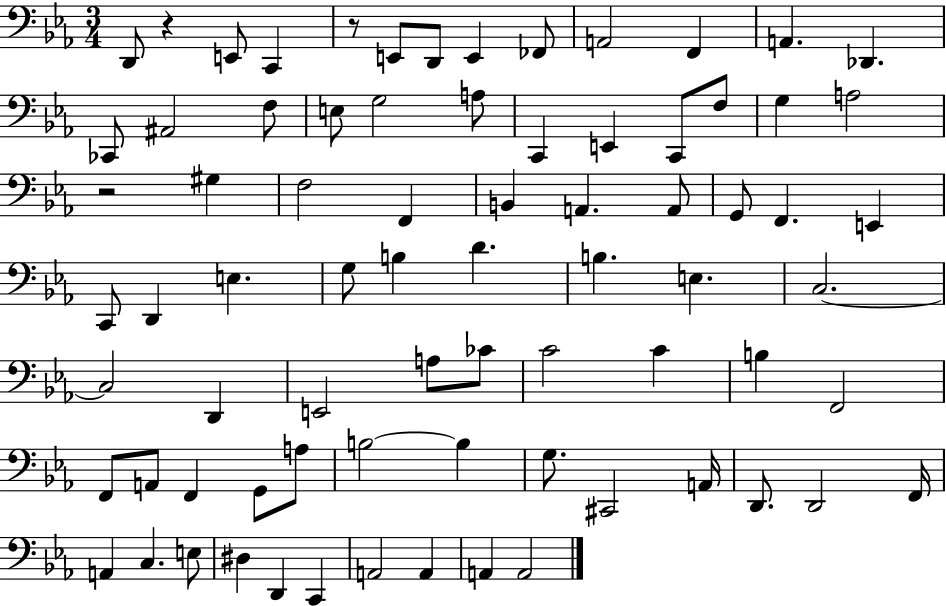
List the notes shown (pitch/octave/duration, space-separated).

D2/e R/q E2/e C2/q R/e E2/e D2/e E2/q Fb2/e A2/h F2/q A2/q. Db2/q. Cb2/e A#2/h F3/e E3/e G3/h A3/e C2/q E2/q C2/e F3/e G3/q A3/h R/h G#3/q F3/h F2/q B2/q A2/q. A2/e G2/e F2/q. E2/q C2/e D2/q E3/q. G3/e B3/q D4/q. B3/q. E3/q. C3/h. C3/h D2/q E2/h A3/e Cb4/e C4/h C4/q B3/q F2/h F2/e A2/e F2/q G2/e A3/e B3/h B3/q G3/e. C#2/h A2/s D2/e. D2/h F2/s A2/q C3/q. E3/e D#3/q D2/q C2/q A2/h A2/q A2/q A2/h